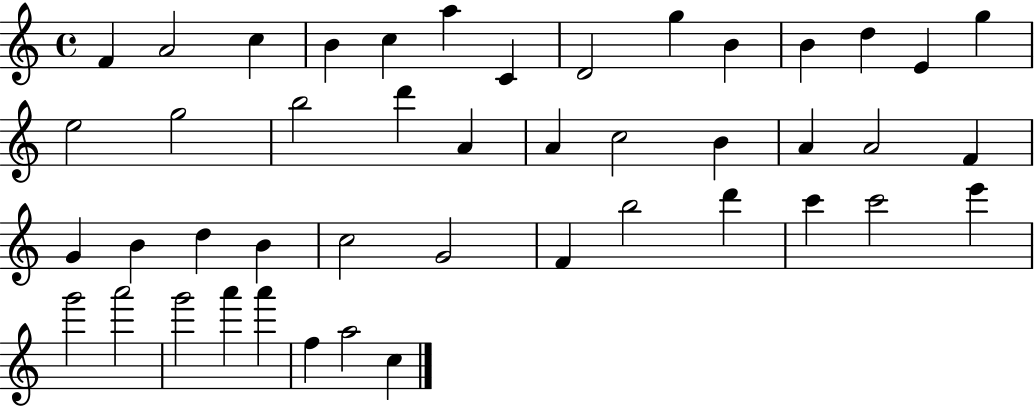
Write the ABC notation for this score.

X:1
T:
M:C
L:1/8
K:C
F2 A4 c2 | B2 c2 a2 C2 | D4 g2 B2 | B2 d2 E2 g2 |
e4 g4 | b4 d'2 A2 | A2 c4 B2 | A2 A4 F2 |
G2 B2 d2 B2 | c4 G4 | F2 b4 d'2 | c'2 c'4 e'2 |
g'4 a'4 | g'4 a'2 a'2 | f2 a4 c2 |]